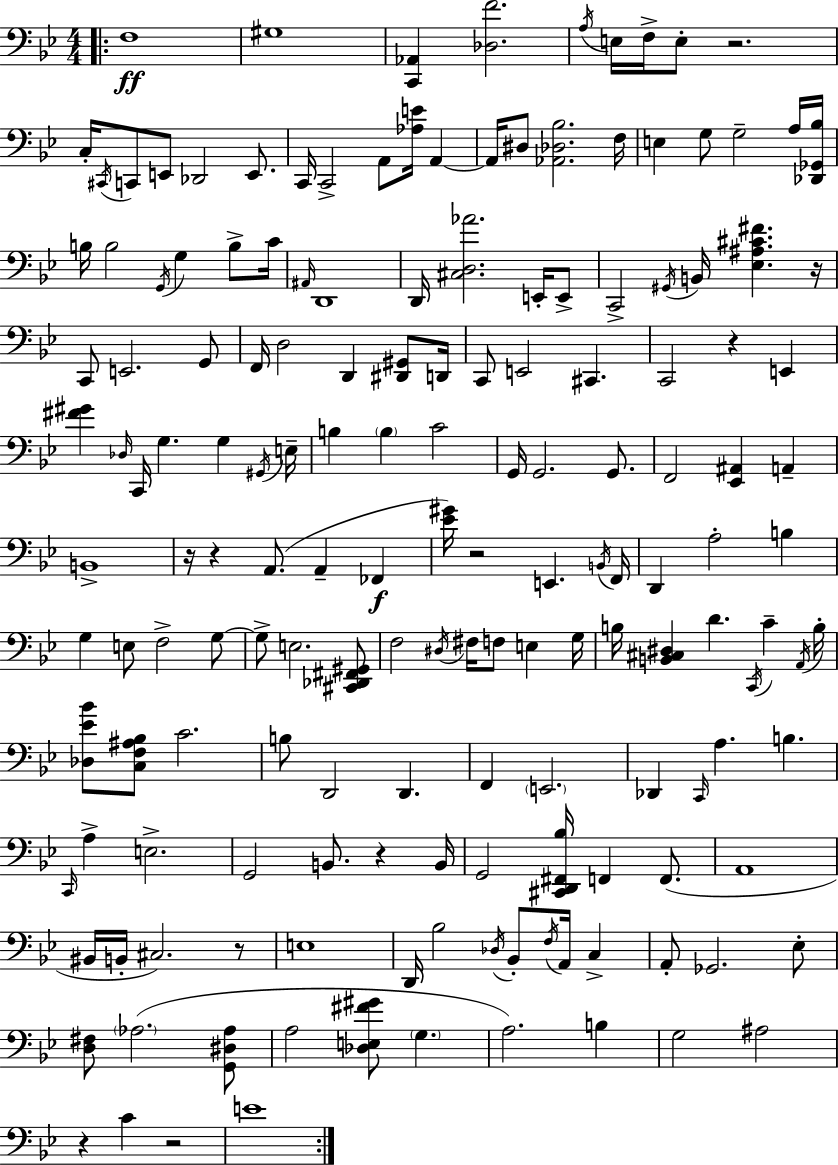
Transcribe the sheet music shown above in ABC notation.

X:1
T:
M:4/4
L:1/8
K:Gm clef=bass
|: !ff!F,8 | ^G,8 | [C,,_A,,]2 [_D,F]6 | {/A,/2} =E,/2 !accent!F,/2 .=E, z6 |
.C,/2 {/^C,,/2} =C,, =E,, _D,,4 =E,,3/2 | C,,/2 !accent!C,,4 A,, [_A,=E]/2 =A,,2- | A,,/2 ^D, [_A,,_D,B,]6 F,/2 | =E,2 G, !tenuto!G,4 A,/2 [_D,,_G,,B,]/2 |
=B,/2 =B,4 {/G,,/2} G,2 !accent!=B, C/2 | {^A,,/2} D,,8 | D,,/2 [^C,D,_A]6 .=E,,/2 !accent!=E,, | !accent!C,,4 {/^G,,/2} =B,,/2 [E,^A,^C^F]3 z/2 |
C,, =E,,6 G,, | F,,/2 D,4 D,,2 [^D,,^G,,] =D,,/2 | C,, =E,,4 ^C,,3 | C,,4 z2 =E,,2 |
[^F^G]2 {_D,/2} C,,/2 =G,3 =G,2 {/^G,,/2} !tenuto!=E,/2 | =B,2 =B,2 C4 | G,,/2 G,,6 G,,3/2 | F,,4 [E,,^A,,]2 !tenuto!=A,,2 |
!accent!=B,,8 | z/2 z2 (A,,3/2 !tenuto!A,,2 !f!_F,,2 | [E^G]/2) z4 =E,,3 {/=B,,/2} F,,/2 | D,,2 .A,4 =B,2 |
G,2 =E, !accent!F,4 G,- | !accent!G, =E,6 [^C,,_D,,^F,,^G,,] | F,4 {/^D,/2} ^F,/2 =F, =E,2 G,/2 | =B,/2 [=B,,^C,^D,]2 =D3 {/=C,,/2} !tenuto!=C2 {/A,,/2} .=B,/2 |
[_D,EB] [C,F,^A,B,] C6 | =B, D,,4 D,,3 | F,,2 =E,,6 | _D,,2 {C,,/2} A,3 =B,3 |
{C,,/2} !accent!A,2 !accent!=E,6 | G,,4 =B,,3/2 z2 =B,,/2 | G,,4 [^C,,D,,^F,,B,]/2 =F,,2 (=F,,3/2 | A,,8 |
^B,,/2 .=B,,/2 ^C,6) z | =E,8 | D,,/2 B,4 {/_D,/2} .B,, {/F,/2} A,,/2 !accent!C,2 | .A,, _G,,6 .E, |
[D,^F,] (_A,6 [G,,^D,_A,] | A,4 [_D,=E,^F^G] =G,3 | A,6) =B,2 | G,4 ^A,4 |
z2 C2 z4 | =E8 :|